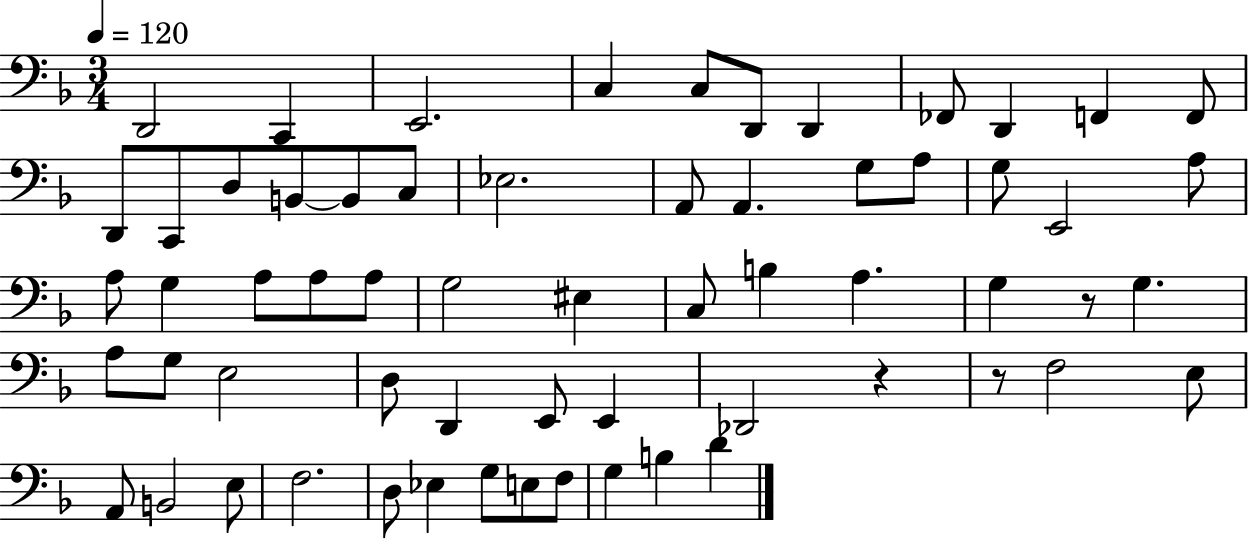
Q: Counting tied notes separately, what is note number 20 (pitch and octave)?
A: A2